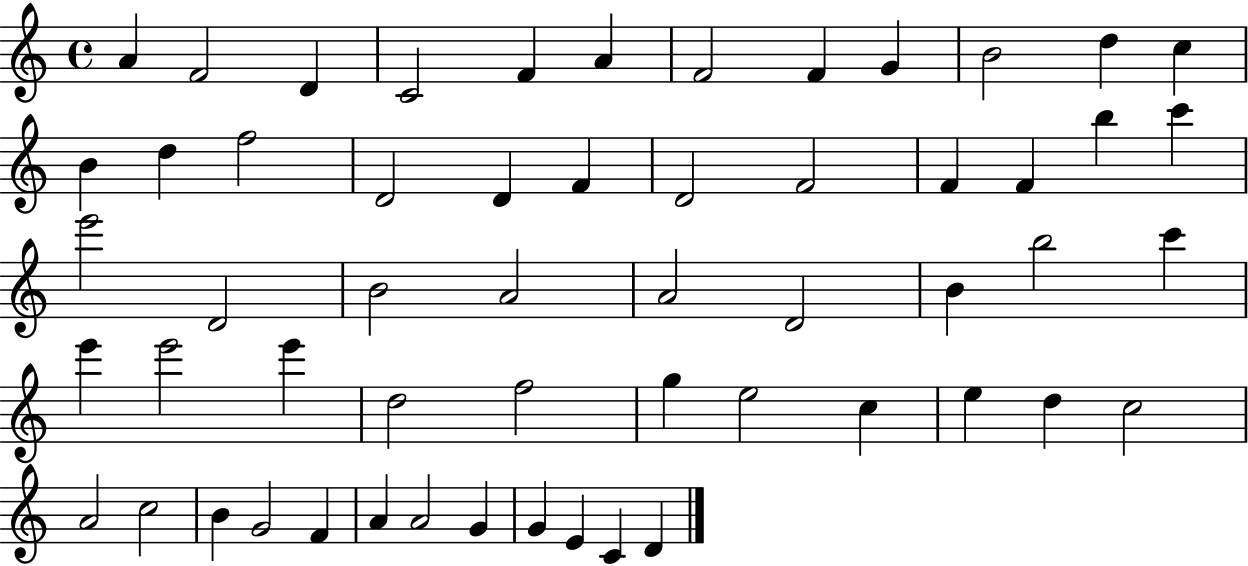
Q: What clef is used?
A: treble